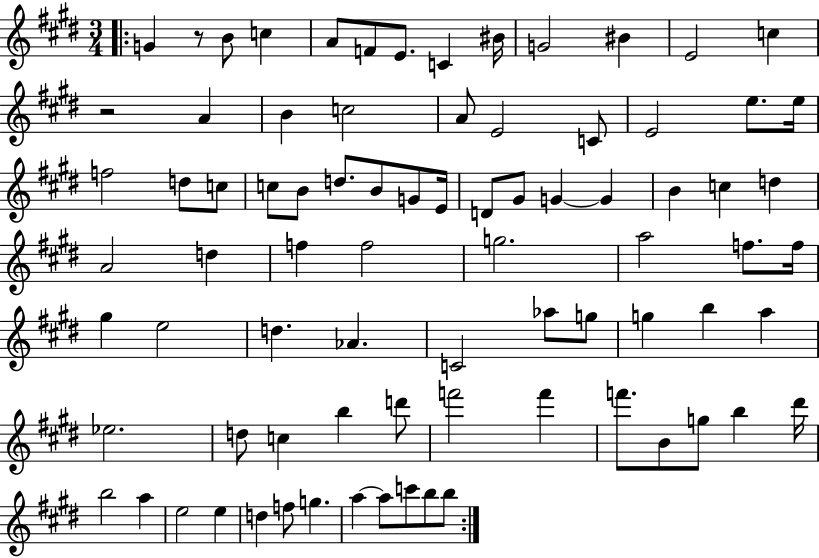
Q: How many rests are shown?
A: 2